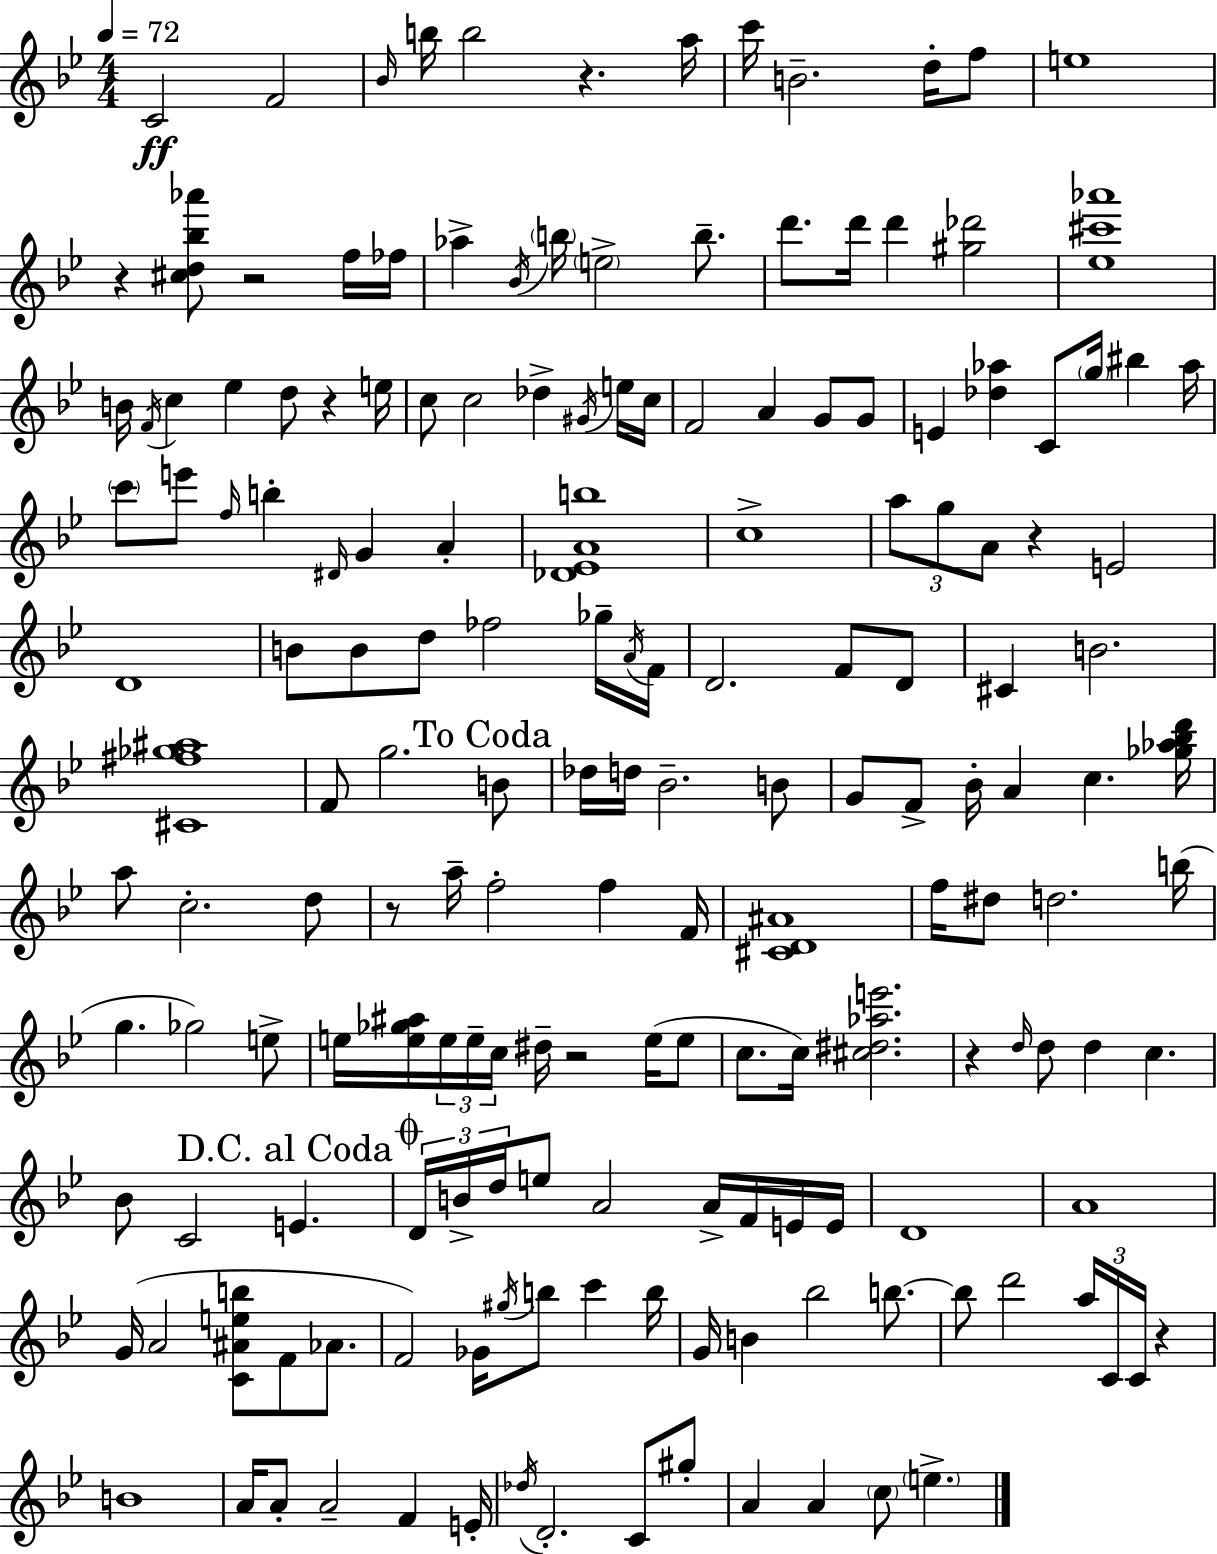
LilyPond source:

{
  \clef treble
  \numericTimeSignature
  \time 4/4
  \key bes \major
  \tempo 4 = 72
  c'2\ff f'2 | \grace { bes'16 } b''16 b''2 r4. a''16 | c'''16 b'2.-- d''16-. f''8 | e''1 | \break r4 <cis'' d'' bes'' aes'''>8 r2 f''16 fes''16 | aes''4-> \acciaccatura { bes'16 } \parenthesize b''16 \parenthesize e''2-> b''8.-- | d'''8. d'''16 d'''4 <gis'' des'''>2 | <ees'' cis''' aes'''>1 | \break b'16 \acciaccatura { f'16 } c''4 ees''4 d''8 r4 e''16 | c''8 c''2 des''4-> \acciaccatura { gis'16 } e''16 c''16 | f'2 a'4 g'8 g'8 | e'4 <des'' aes''>4 c'8 \parenthesize g''16 bis''4 aes''16 | \break \parenthesize c'''8 e'''8 \grace { f''16 } b''4-. \grace { dis'16 } g'4 a'4-. | <des' ees' a' b''>1 | c''1-> | \tuplet 3/2 { a''8 g''8 a'8 } r4 e'2 | \break d'1 | b'8 b'8 d''8 fes''2 ges''16-- \acciaccatura { a'16 } f'16 | d'2. f'8 d'8 | cis'4 b'2. | \break <cis' fis'' ges'' ais''>1 | f'8 g''2. b'8 | \once \override Score.RehearsalMark.break-visibility = #begin-of-line-invisible \once \override Score.RehearsalMark.self-alignment-X = #RIGHT \mark "To Coda" des''16 d''16 bes'2.-- b'8 | g'8 f'8-> bes'16-. a'4 c''4. <ges'' aes'' bes'' d'''>16 | \break a''8 c''2.-. d''8 | r8 a''16-- f''2-. f''4 f'16 | <cis' d' ais'>1 | f''16 dis''8 d''2. b''16( | \break g''4. ges''2) e''8-> | e''16 <e'' ges'' ais''>16 \tuplet 3/2 { e''16 e''16-- c''16 } dis''16-- r2 e''16( e''8 | c''8. c''16) <cis'' dis'' aes'' e'''>2. | r4 \grace { d''16 } d''8 d''4 c''4. | \break bes'8 c'2 e'4. | \once \override Score.RehearsalMark.break-visibility = #begin-of-line-invisible \once \override Score.RehearsalMark.self-alignment-X = #RIGHT \mark "D.C. al Coda" <>^\markup { \musicglyph "scripts.coda" } \tuplet 3/2 { d'16 b'16-> d''16 } e''8 a'2 a'16-> f'16 e'16 e'16 | d'1 | a'1 | \break g'16( a'2 <c' ais' e'' b''>8 f'8 aes'8. | f'2) ges'16 \acciaccatura { gis''16 } b''8 c'''4 b''16 | g'16 b'4 bes''2 b''8.~ | b''8 d'''2 \tuplet 3/2 { a''16 c'16 c'16 } r4 | \break b'1 | a'16 a'8-. a'2-- f'4 e'16-. | \acciaccatura { des''16 } d'2.-. c'8 gis''8-. | a'4 a'4 \parenthesize c''8 \parenthesize e''4.-> | \break \bar "|."
}